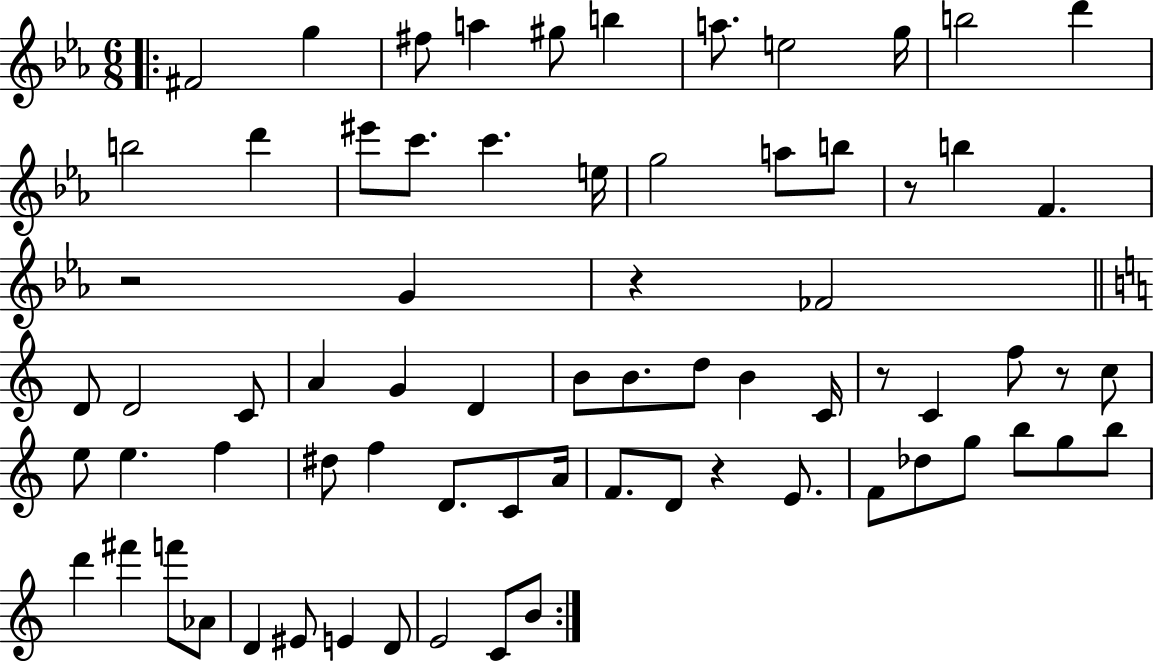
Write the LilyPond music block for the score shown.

{
  \clef treble
  \numericTimeSignature
  \time 6/8
  \key ees \major
  \repeat volta 2 { \bar ".|:" fis'2 g''4 | fis''8 a''4 gis''8 b''4 | a''8. e''2 g''16 | b''2 d'''4 | \break b''2 d'''4 | eis'''8 c'''8. c'''4. e''16 | g''2 a''8 b''8 | r8 b''4 f'4. | \break r2 g'4 | r4 fes'2 | \bar "||" \break \key a \minor d'8 d'2 c'8 | a'4 g'4 d'4 | b'8 b'8. d''8 b'4 c'16 | r8 c'4 f''8 r8 c''8 | \break e''8 e''4. f''4 | dis''8 f''4 d'8. c'8 a'16 | f'8. d'8 r4 e'8. | f'8 des''8 g''8 b''8 g''8 b''8 | \break d'''4 fis'''4 f'''8 aes'8 | d'4 eis'8 e'4 d'8 | e'2 c'8 b'8 | }
}